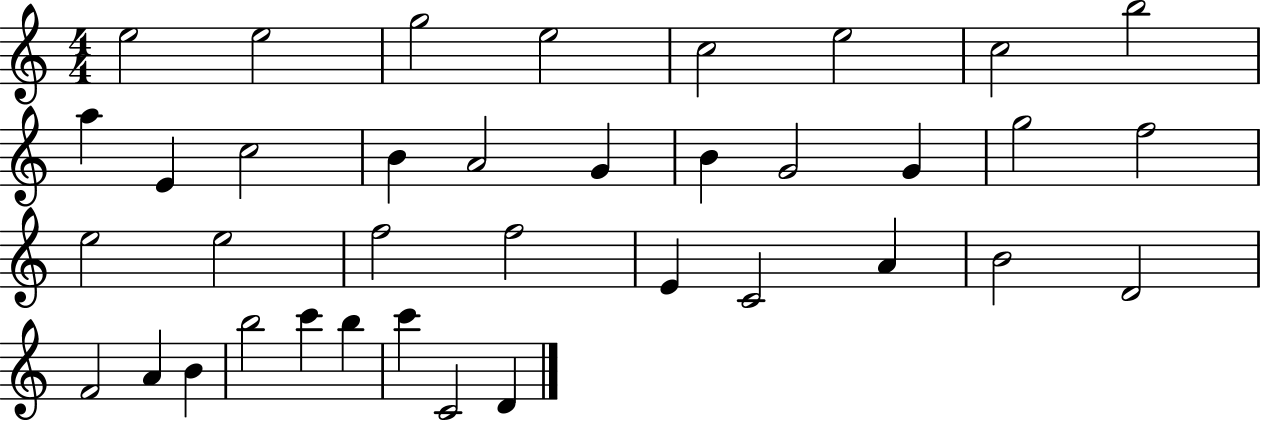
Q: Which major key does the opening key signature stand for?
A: C major